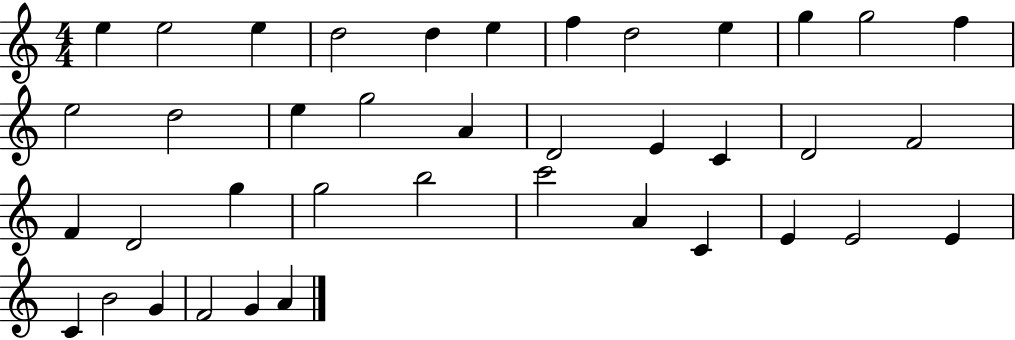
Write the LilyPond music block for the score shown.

{
  \clef treble
  \numericTimeSignature
  \time 4/4
  \key c \major
  e''4 e''2 e''4 | d''2 d''4 e''4 | f''4 d''2 e''4 | g''4 g''2 f''4 | \break e''2 d''2 | e''4 g''2 a'4 | d'2 e'4 c'4 | d'2 f'2 | \break f'4 d'2 g''4 | g''2 b''2 | c'''2 a'4 c'4 | e'4 e'2 e'4 | \break c'4 b'2 g'4 | f'2 g'4 a'4 | \bar "|."
}